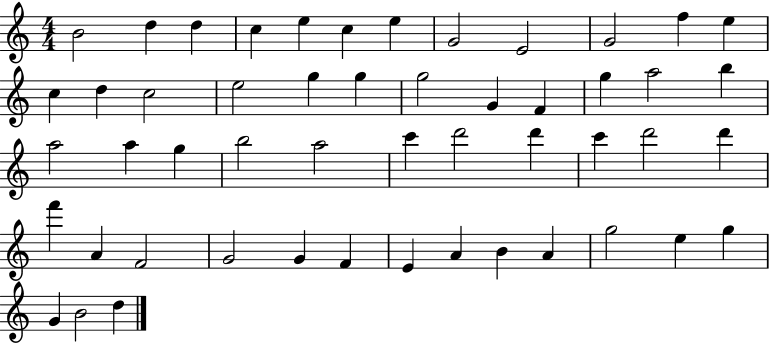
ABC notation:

X:1
T:
M:4/4
L:1/8
K:C
B4 d2 d2 | c2 e2 c2 e2 | G4 E4 | G4 f2 e2 |
c2 d2 c4 | e4 g2 g2 | g4 G2 F2 | g2 a4 b2 |
a4 a2 g2 | b4 a4 | c'2 d'4 d'2 | c'2 d'4 d'2 |
f'2 A2 F4 | G4 G2 F2 | E2 A2 B2 A2 | g4 e2 g2 |
G2 B4 d2 |]